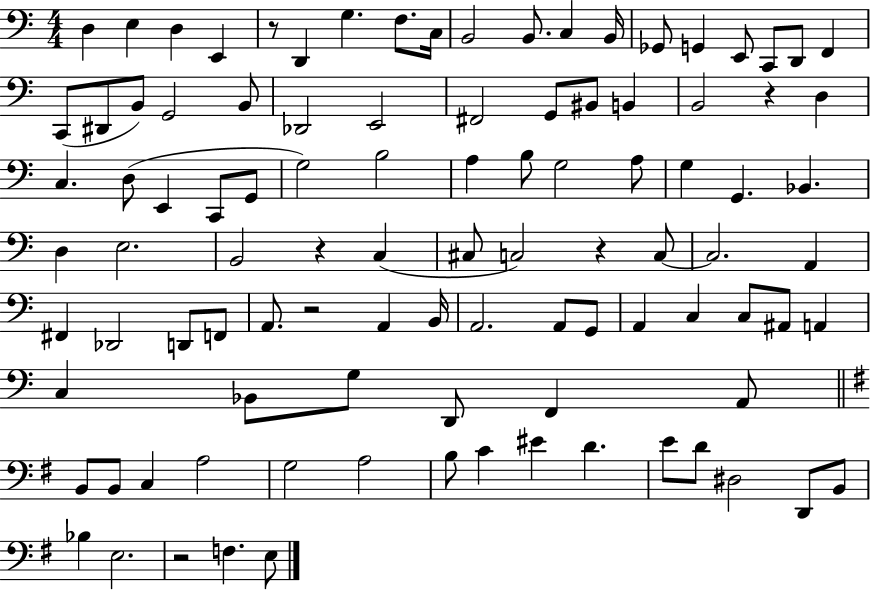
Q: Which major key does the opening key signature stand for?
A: C major